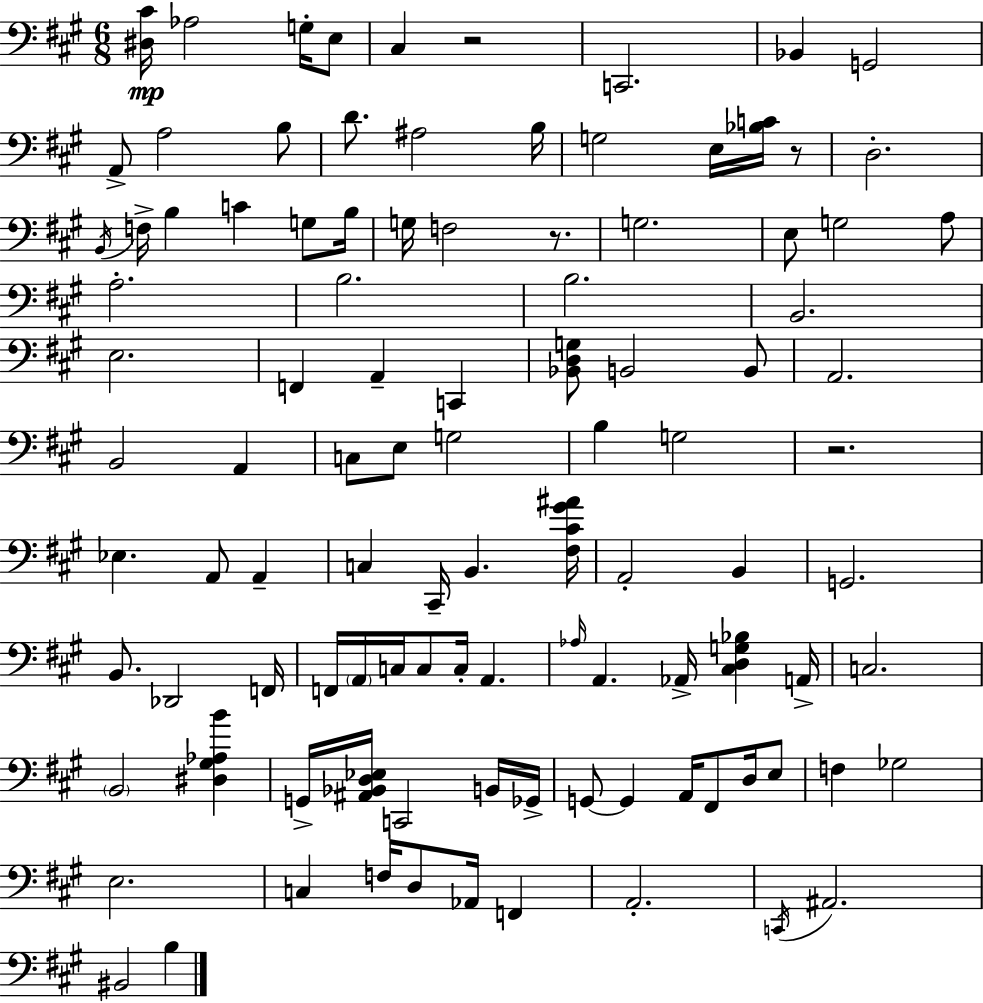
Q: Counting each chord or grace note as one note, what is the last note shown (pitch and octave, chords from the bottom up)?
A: B3